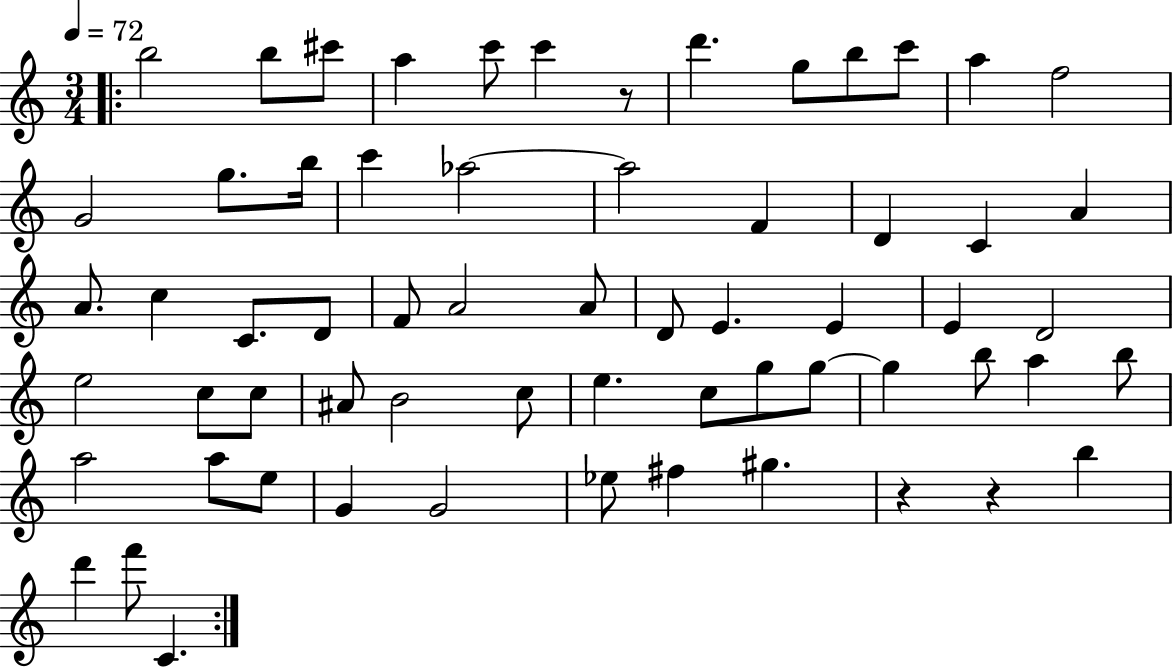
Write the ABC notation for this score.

X:1
T:
M:3/4
L:1/8
Q:1/4=72
K:C
|: b4 b ^c' | a2 c' c'2 z | d'3 g b c' | a2 f4 |
G4 g3/2 b/2 | c'2 _a4- | _a4 F2 | D2 C2 A2 |
A3/2 c2 C3/2 D | F A4 A | D E3 E2 | E2 D4 |
e4 c c | ^A B4 c | e3 c g g- | g2 b a2 b |
a4 a e | G2 G4 | _e ^f2 ^g3 | z2 z2 b2 |
d'2 f' C3 :|